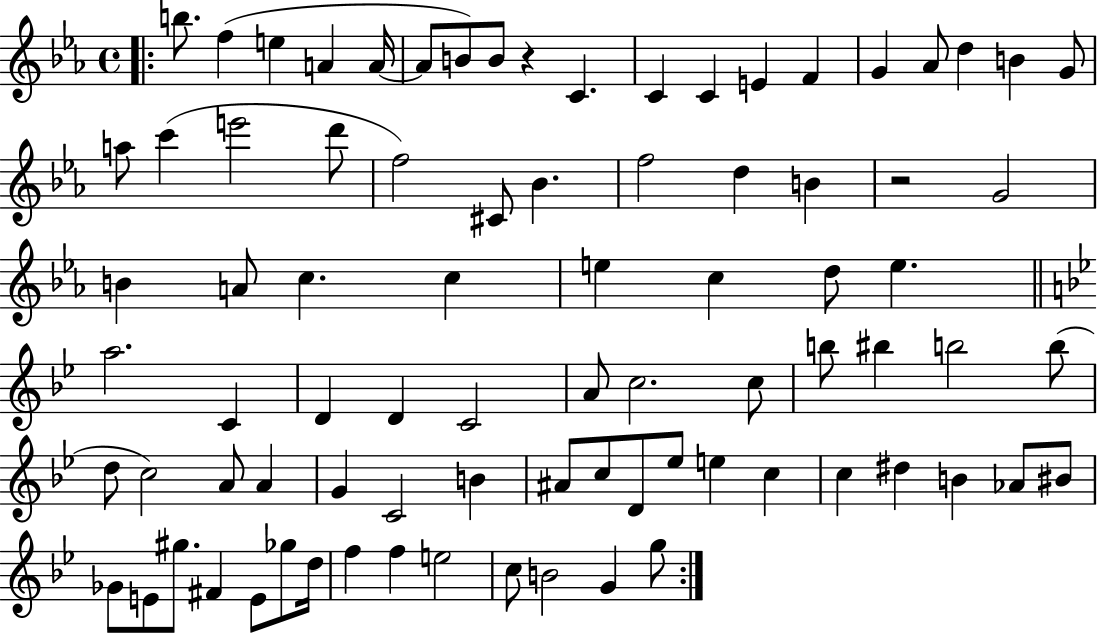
X:1
T:
M:C
L:1/8
K:Eb
|: =b3/2 (f2 =e2 =A2 =A/2- | =A =B) =B z2 C3 | C2 C2 =E2 F2 | G2 A d2 =B2 G |
=a (c'2 =e'4 d' | f4) ^C B3 | f4 d2 =B2 | z4 G4 |
=B2 =A c3 c2 | =e2 c2 d =e3 ||
K:Bb
a6 C2 | D2 D2 C4 | A c6 c | =b ^b2 =b4 (=b |
d c4) A A2 | G2 C4 =B2 | ^A c D e =e2 c2 | c2 ^d2 =B2 _A ^B |
_G =E ^g3/2 ^F2 =E _g d/2 | f2 f2 =e4 | c =B4 G2 g :|